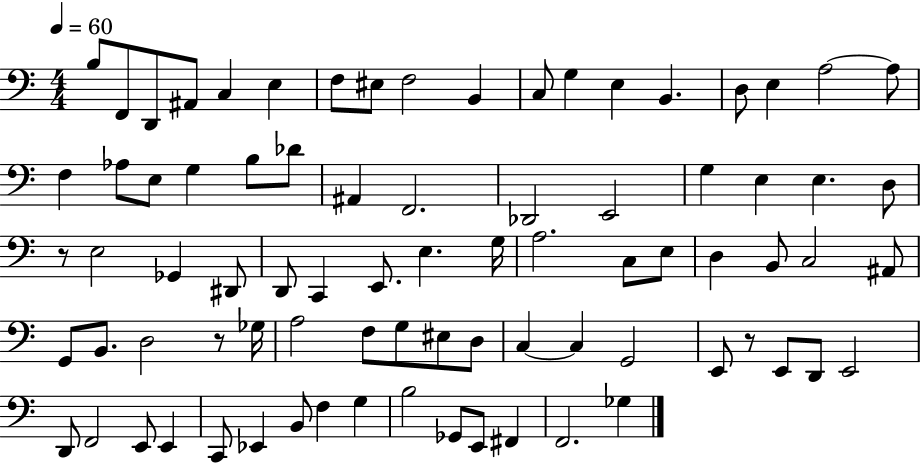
B3/e F2/e D2/e A#2/e C3/q E3/q F3/e E#3/e F3/h B2/q C3/e G3/q E3/q B2/q. D3/e E3/q A3/h A3/e F3/q Ab3/e E3/e G3/q B3/e Db4/e A#2/q F2/h. Db2/h E2/h G3/q E3/q E3/q. D3/e R/e E3/h Gb2/q D#2/e D2/e C2/q E2/e. E3/q. G3/s A3/h. C3/e E3/e D3/q B2/e C3/h A#2/e G2/e B2/e. D3/h R/e Gb3/s A3/h F3/e G3/e E#3/e D3/e C3/q C3/q G2/h E2/e R/e E2/e D2/e E2/h D2/e F2/h E2/e E2/q C2/e Eb2/q B2/e F3/q G3/q B3/h Gb2/e E2/e F#2/q F2/h. Gb3/q